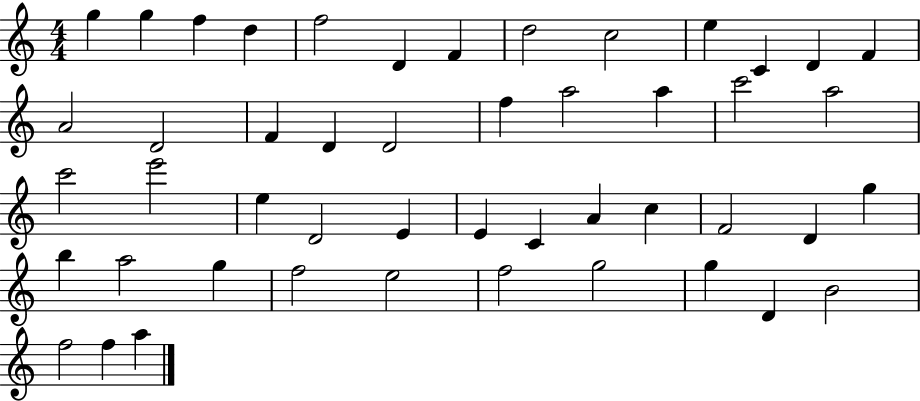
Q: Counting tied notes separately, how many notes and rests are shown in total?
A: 48